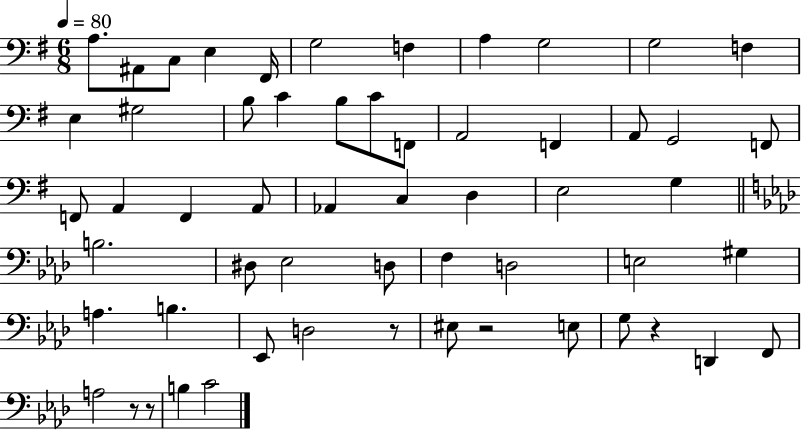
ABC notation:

X:1
T:
M:6/8
L:1/8
Q:1/4=80
K:G clef=bass
A,3/2 ^A,, C, E,2 F,,/2 | G,4 =F,2 | A,2 G,4 | G,4 =F,2 |
E,2 ^G,4 | B, C2 B, C =F,, | A,,4 =F,,2 | A,, G,,4 =F,, |
=F,, A,,2 =F,,2 A,, | _A,,2 C,2 D,2 | E,4 G,2 ||
K:Fm clef=bass
=B,6 | ^D, E,4 =D, | F,2 =D,4 | =E,4 ^G,2 |
=A,3 =B,3 | E,, =D,4 z | ^E, z4 =E, | G, z2 =D,,2 F,, |
=A,4 z z | =B,2 C4 |]